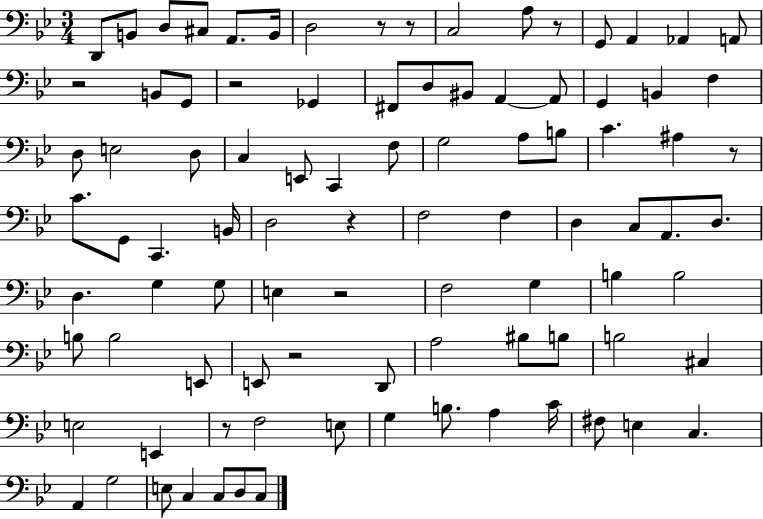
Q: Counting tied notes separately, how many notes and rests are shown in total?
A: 93